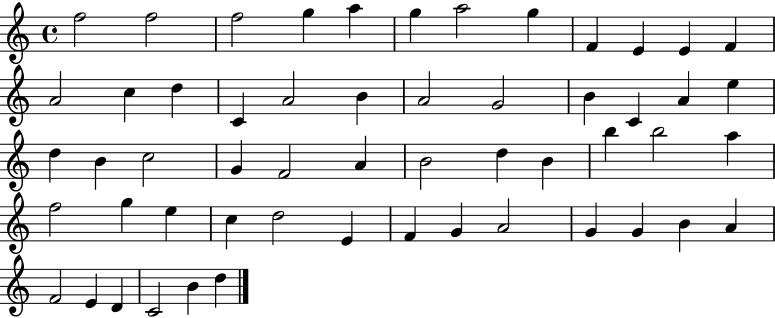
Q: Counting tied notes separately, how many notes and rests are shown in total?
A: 55